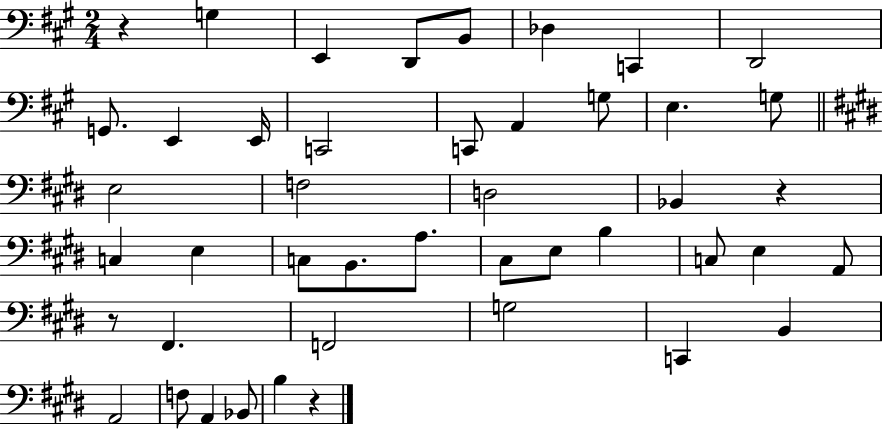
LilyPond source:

{
  \clef bass
  \numericTimeSignature
  \time 2/4
  \key a \major
  r4 g4 | e,4 d,8 b,8 | des4 c,4 | d,2 | \break g,8. e,4 e,16 | c,2 | c,8 a,4 g8 | e4. g8 | \break \bar "||" \break \key e \major e2 | f2 | d2 | bes,4 r4 | \break c4 e4 | c8 b,8. a8. | cis8 e8 b4 | c8 e4 a,8 | \break r8 fis,4. | f,2 | g2 | c,4 b,4 | \break a,2 | f8 a,4 bes,8 | b4 r4 | \bar "|."
}